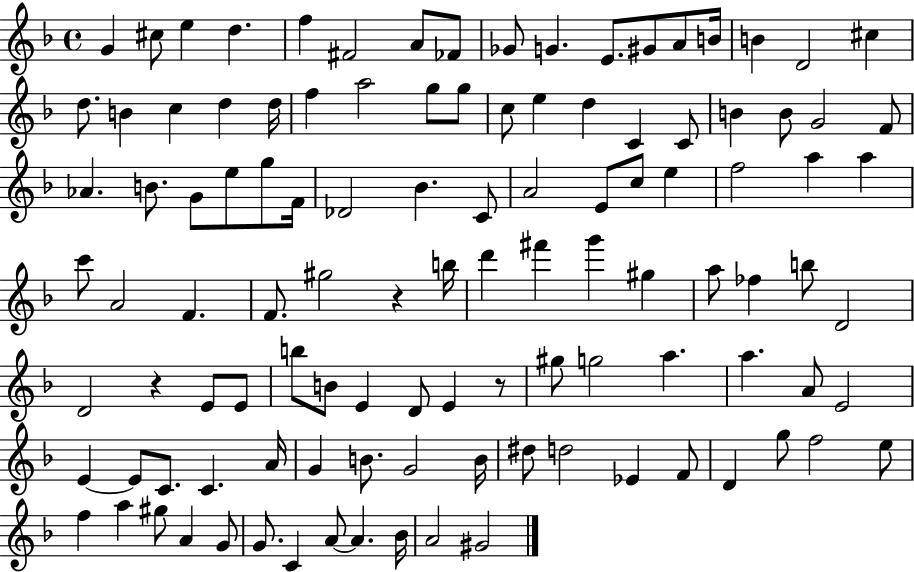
G4/q C#5/e E5/q D5/q. F5/q F#4/h A4/e Fb4/e Gb4/e G4/q. E4/e. G#4/e A4/e B4/s B4/q D4/h C#5/q D5/e. B4/q C5/q D5/q D5/s F5/q A5/h G5/e G5/e C5/e E5/q D5/q C4/q C4/e B4/q B4/e G4/h F4/e Ab4/q. B4/e. G4/e E5/e G5/e F4/s Db4/h Bb4/q. C4/e A4/h E4/e C5/e E5/q F5/h A5/q A5/q C6/e A4/h F4/q. F4/e. G#5/h R/q B5/s D6/q F#6/q G6/q G#5/q A5/e Fb5/q B5/e D4/h D4/h R/q E4/e E4/e B5/e B4/e E4/q D4/e E4/q R/e G#5/e G5/h A5/q. A5/q. A4/e E4/h E4/q E4/e C4/e. C4/q. A4/s G4/q B4/e. G4/h B4/s D#5/e D5/h Eb4/q F4/e D4/q G5/e F5/h E5/e F5/q A5/q G#5/e A4/q G4/e G4/e. C4/q A4/e A4/q. Bb4/s A4/h G#4/h